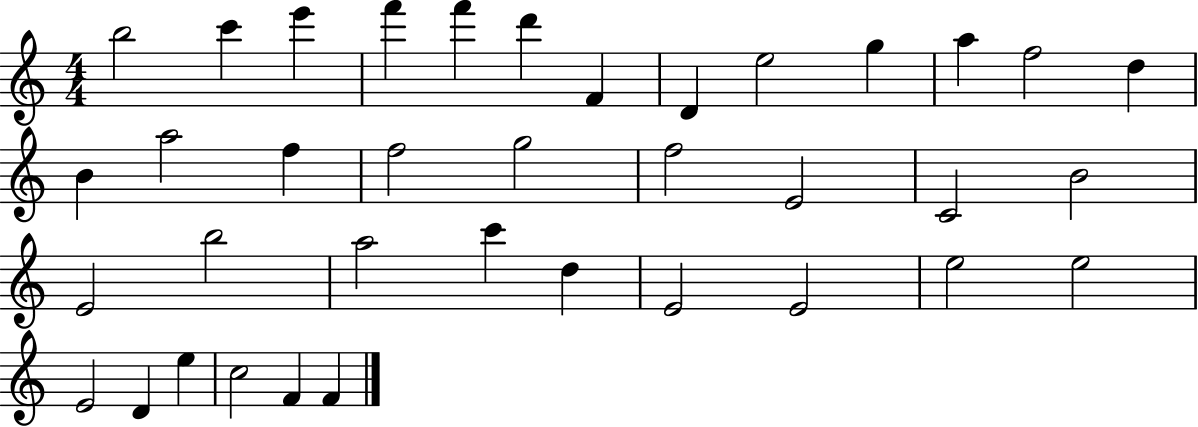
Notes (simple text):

B5/h C6/q E6/q F6/q F6/q D6/q F4/q D4/q E5/h G5/q A5/q F5/h D5/q B4/q A5/h F5/q F5/h G5/h F5/h E4/h C4/h B4/h E4/h B5/h A5/h C6/q D5/q E4/h E4/h E5/h E5/h E4/h D4/q E5/q C5/h F4/q F4/q